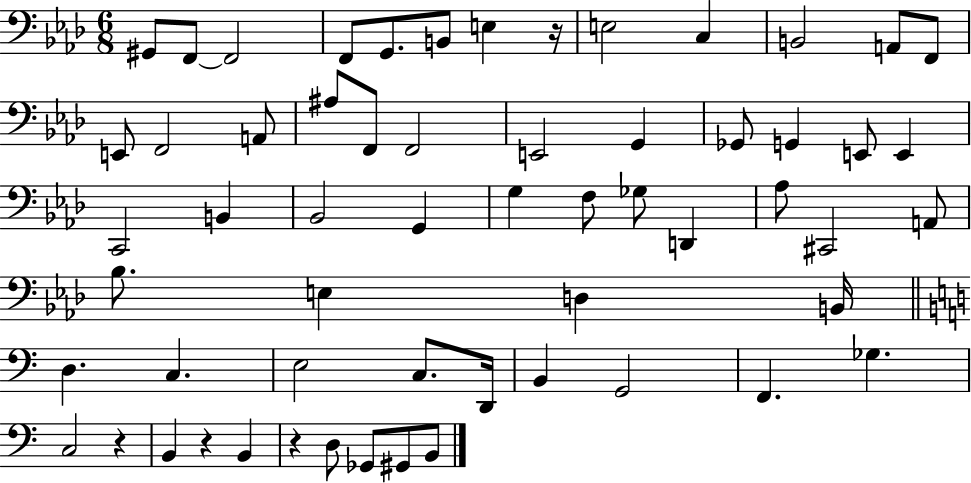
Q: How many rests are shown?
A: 4